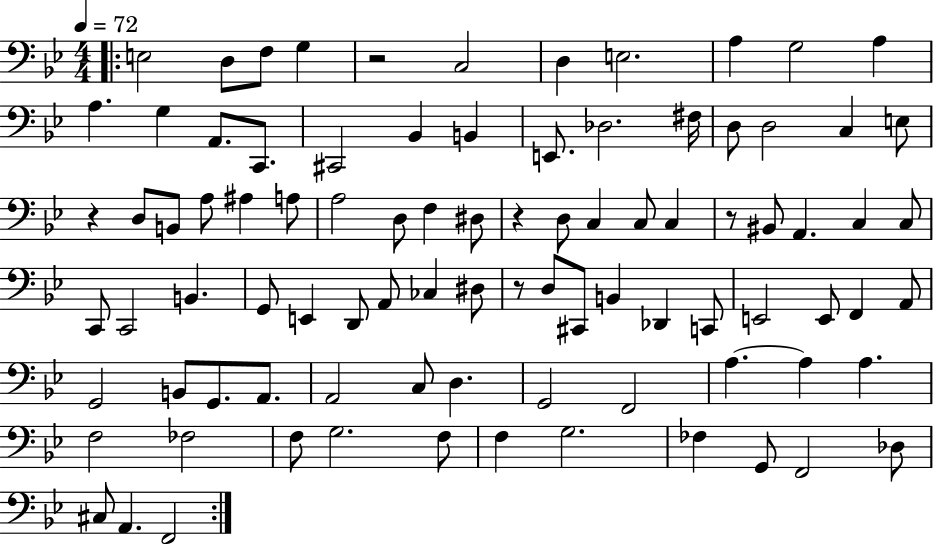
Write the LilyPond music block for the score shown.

{
  \clef bass
  \numericTimeSignature
  \time 4/4
  \key bes \major
  \tempo 4 = 72
  \repeat volta 2 { \bar ".|:" e2 d8 f8 g4 | r2 c2 | d4 e2. | a4 g2 a4 | \break a4. g4 a,8. c,8. | cis,2 bes,4 b,4 | e,8. des2. fis16 | d8 d2 c4 e8 | \break r4 d8 b,8 a8 ais4 a8 | a2 d8 f4 dis8 | r4 d8 c4 c8 c4 | r8 bis,8 a,4. c4 c8 | \break c,8 c,2 b,4. | g,8 e,4 d,8 a,8 ces4 dis8 | r8 d8 cis,8 b,4 des,4 c,8 | e,2 e,8 f,4 a,8 | \break g,2 b,8 g,8. a,8. | a,2 c8 d4. | g,2 f,2 | a4.~ a4 a4. | \break f2 fes2 | f8 g2. f8 | f4 g2. | fes4 g,8 f,2 des8 | \break cis8 a,4. f,2 | }
}